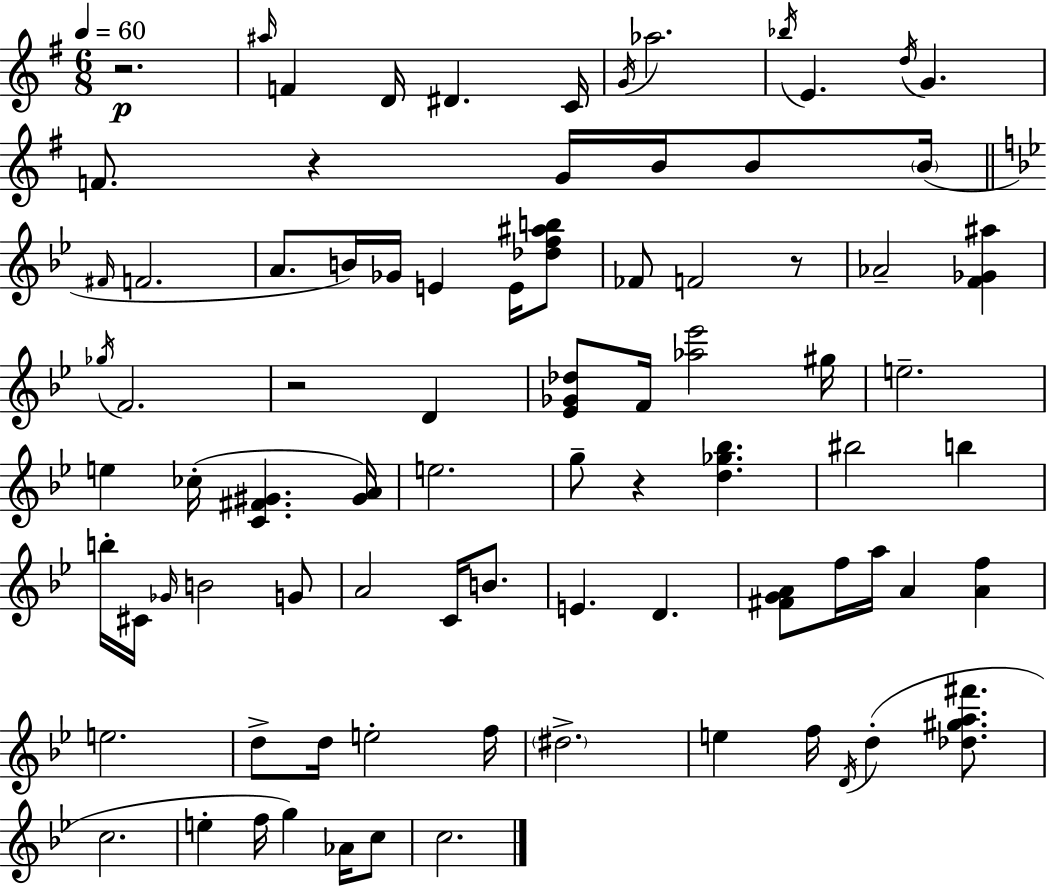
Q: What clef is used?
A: treble